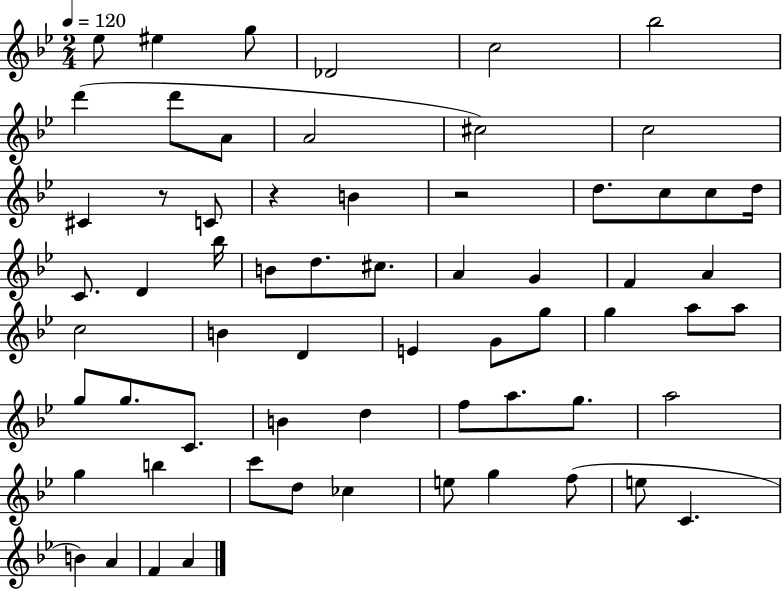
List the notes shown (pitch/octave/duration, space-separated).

Eb5/e E#5/q G5/e Db4/h C5/h Bb5/h D6/q D6/e A4/e A4/h C#5/h C5/h C#4/q R/e C4/e R/q B4/q R/h D5/e. C5/e C5/e D5/s C4/e. D4/q Bb5/s B4/e D5/e. C#5/e. A4/q G4/q F4/q A4/q C5/h B4/q D4/q E4/q G4/e G5/e G5/q A5/e A5/e G5/e G5/e. C4/e. B4/q D5/q F5/e A5/e. G5/e. A5/h G5/q B5/q C6/e D5/e Cb5/q E5/e G5/q F5/e E5/e C4/q. B4/q A4/q F4/q A4/q